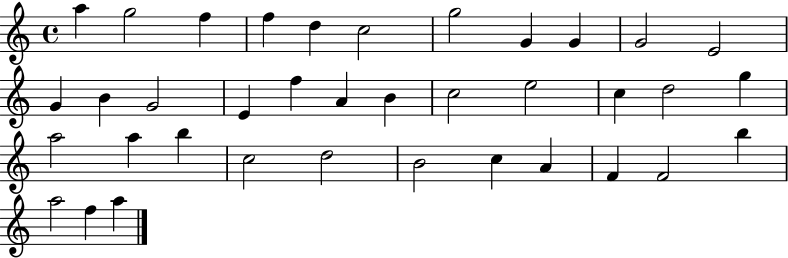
{
  \clef treble
  \time 4/4
  \defaultTimeSignature
  \key c \major
  a''4 g''2 f''4 | f''4 d''4 c''2 | g''2 g'4 g'4 | g'2 e'2 | \break g'4 b'4 g'2 | e'4 f''4 a'4 b'4 | c''2 e''2 | c''4 d''2 g''4 | \break a''2 a''4 b''4 | c''2 d''2 | b'2 c''4 a'4 | f'4 f'2 b''4 | \break a''2 f''4 a''4 | \bar "|."
}